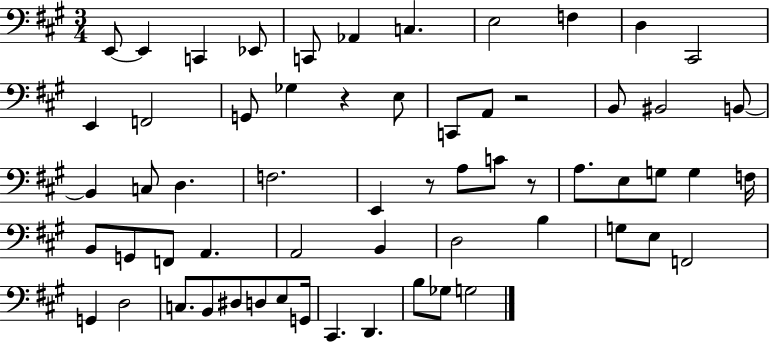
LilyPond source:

{
  \clef bass
  \numericTimeSignature
  \time 3/4
  \key a \major
  e,8~ e,4 c,4 ees,8 | c,8 aes,4 c4. | e2 f4 | d4 cis,2 | \break e,4 f,2 | g,8 ges4 r4 e8 | c,8 a,8 r2 | b,8 bis,2 b,8~ | \break b,4 c8 d4. | f2. | e,4 r8 a8 c'8 r8 | a8. e8 g8 g4 f16 | \break b,8 g,8 f,8 a,4. | a,2 b,4 | d2 b4 | g8 e8 f,2 | \break g,4 d2 | c8. b,8 dis8 d8 e8 g,16 | cis,4. d,4. | b8 ges8 g2 | \break \bar "|."
}